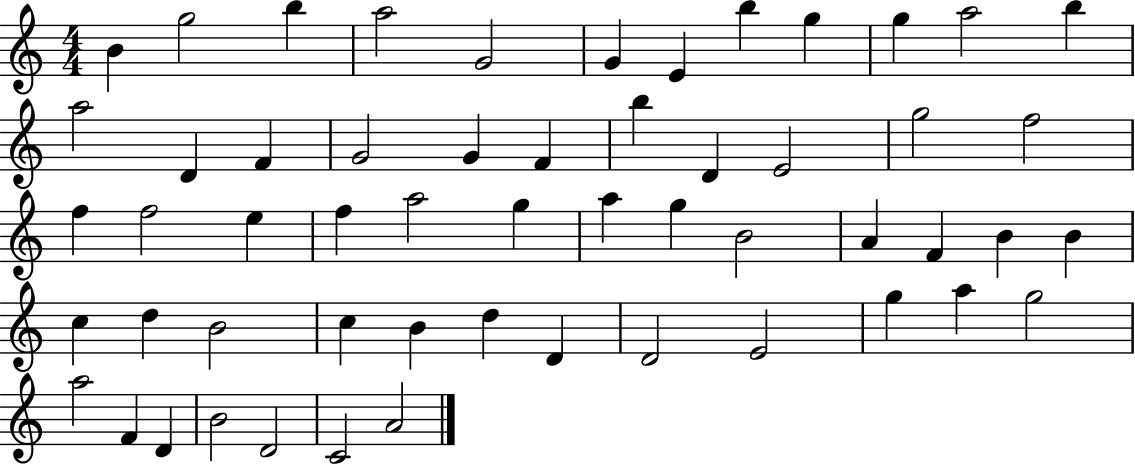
B4/q G5/h B5/q A5/h G4/h G4/q E4/q B5/q G5/q G5/q A5/h B5/q A5/h D4/q F4/q G4/h G4/q F4/q B5/q D4/q E4/h G5/h F5/h F5/q F5/h E5/q F5/q A5/h G5/q A5/q G5/q B4/h A4/q F4/q B4/q B4/q C5/q D5/q B4/h C5/q B4/q D5/q D4/q D4/h E4/h G5/q A5/q G5/h A5/h F4/q D4/q B4/h D4/h C4/h A4/h